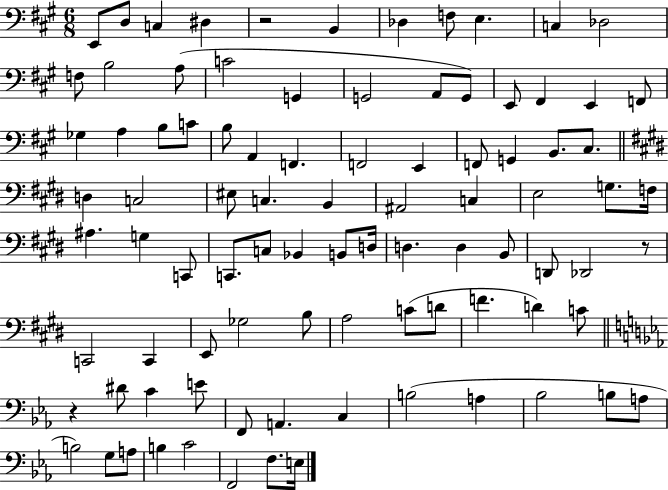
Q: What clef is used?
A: bass